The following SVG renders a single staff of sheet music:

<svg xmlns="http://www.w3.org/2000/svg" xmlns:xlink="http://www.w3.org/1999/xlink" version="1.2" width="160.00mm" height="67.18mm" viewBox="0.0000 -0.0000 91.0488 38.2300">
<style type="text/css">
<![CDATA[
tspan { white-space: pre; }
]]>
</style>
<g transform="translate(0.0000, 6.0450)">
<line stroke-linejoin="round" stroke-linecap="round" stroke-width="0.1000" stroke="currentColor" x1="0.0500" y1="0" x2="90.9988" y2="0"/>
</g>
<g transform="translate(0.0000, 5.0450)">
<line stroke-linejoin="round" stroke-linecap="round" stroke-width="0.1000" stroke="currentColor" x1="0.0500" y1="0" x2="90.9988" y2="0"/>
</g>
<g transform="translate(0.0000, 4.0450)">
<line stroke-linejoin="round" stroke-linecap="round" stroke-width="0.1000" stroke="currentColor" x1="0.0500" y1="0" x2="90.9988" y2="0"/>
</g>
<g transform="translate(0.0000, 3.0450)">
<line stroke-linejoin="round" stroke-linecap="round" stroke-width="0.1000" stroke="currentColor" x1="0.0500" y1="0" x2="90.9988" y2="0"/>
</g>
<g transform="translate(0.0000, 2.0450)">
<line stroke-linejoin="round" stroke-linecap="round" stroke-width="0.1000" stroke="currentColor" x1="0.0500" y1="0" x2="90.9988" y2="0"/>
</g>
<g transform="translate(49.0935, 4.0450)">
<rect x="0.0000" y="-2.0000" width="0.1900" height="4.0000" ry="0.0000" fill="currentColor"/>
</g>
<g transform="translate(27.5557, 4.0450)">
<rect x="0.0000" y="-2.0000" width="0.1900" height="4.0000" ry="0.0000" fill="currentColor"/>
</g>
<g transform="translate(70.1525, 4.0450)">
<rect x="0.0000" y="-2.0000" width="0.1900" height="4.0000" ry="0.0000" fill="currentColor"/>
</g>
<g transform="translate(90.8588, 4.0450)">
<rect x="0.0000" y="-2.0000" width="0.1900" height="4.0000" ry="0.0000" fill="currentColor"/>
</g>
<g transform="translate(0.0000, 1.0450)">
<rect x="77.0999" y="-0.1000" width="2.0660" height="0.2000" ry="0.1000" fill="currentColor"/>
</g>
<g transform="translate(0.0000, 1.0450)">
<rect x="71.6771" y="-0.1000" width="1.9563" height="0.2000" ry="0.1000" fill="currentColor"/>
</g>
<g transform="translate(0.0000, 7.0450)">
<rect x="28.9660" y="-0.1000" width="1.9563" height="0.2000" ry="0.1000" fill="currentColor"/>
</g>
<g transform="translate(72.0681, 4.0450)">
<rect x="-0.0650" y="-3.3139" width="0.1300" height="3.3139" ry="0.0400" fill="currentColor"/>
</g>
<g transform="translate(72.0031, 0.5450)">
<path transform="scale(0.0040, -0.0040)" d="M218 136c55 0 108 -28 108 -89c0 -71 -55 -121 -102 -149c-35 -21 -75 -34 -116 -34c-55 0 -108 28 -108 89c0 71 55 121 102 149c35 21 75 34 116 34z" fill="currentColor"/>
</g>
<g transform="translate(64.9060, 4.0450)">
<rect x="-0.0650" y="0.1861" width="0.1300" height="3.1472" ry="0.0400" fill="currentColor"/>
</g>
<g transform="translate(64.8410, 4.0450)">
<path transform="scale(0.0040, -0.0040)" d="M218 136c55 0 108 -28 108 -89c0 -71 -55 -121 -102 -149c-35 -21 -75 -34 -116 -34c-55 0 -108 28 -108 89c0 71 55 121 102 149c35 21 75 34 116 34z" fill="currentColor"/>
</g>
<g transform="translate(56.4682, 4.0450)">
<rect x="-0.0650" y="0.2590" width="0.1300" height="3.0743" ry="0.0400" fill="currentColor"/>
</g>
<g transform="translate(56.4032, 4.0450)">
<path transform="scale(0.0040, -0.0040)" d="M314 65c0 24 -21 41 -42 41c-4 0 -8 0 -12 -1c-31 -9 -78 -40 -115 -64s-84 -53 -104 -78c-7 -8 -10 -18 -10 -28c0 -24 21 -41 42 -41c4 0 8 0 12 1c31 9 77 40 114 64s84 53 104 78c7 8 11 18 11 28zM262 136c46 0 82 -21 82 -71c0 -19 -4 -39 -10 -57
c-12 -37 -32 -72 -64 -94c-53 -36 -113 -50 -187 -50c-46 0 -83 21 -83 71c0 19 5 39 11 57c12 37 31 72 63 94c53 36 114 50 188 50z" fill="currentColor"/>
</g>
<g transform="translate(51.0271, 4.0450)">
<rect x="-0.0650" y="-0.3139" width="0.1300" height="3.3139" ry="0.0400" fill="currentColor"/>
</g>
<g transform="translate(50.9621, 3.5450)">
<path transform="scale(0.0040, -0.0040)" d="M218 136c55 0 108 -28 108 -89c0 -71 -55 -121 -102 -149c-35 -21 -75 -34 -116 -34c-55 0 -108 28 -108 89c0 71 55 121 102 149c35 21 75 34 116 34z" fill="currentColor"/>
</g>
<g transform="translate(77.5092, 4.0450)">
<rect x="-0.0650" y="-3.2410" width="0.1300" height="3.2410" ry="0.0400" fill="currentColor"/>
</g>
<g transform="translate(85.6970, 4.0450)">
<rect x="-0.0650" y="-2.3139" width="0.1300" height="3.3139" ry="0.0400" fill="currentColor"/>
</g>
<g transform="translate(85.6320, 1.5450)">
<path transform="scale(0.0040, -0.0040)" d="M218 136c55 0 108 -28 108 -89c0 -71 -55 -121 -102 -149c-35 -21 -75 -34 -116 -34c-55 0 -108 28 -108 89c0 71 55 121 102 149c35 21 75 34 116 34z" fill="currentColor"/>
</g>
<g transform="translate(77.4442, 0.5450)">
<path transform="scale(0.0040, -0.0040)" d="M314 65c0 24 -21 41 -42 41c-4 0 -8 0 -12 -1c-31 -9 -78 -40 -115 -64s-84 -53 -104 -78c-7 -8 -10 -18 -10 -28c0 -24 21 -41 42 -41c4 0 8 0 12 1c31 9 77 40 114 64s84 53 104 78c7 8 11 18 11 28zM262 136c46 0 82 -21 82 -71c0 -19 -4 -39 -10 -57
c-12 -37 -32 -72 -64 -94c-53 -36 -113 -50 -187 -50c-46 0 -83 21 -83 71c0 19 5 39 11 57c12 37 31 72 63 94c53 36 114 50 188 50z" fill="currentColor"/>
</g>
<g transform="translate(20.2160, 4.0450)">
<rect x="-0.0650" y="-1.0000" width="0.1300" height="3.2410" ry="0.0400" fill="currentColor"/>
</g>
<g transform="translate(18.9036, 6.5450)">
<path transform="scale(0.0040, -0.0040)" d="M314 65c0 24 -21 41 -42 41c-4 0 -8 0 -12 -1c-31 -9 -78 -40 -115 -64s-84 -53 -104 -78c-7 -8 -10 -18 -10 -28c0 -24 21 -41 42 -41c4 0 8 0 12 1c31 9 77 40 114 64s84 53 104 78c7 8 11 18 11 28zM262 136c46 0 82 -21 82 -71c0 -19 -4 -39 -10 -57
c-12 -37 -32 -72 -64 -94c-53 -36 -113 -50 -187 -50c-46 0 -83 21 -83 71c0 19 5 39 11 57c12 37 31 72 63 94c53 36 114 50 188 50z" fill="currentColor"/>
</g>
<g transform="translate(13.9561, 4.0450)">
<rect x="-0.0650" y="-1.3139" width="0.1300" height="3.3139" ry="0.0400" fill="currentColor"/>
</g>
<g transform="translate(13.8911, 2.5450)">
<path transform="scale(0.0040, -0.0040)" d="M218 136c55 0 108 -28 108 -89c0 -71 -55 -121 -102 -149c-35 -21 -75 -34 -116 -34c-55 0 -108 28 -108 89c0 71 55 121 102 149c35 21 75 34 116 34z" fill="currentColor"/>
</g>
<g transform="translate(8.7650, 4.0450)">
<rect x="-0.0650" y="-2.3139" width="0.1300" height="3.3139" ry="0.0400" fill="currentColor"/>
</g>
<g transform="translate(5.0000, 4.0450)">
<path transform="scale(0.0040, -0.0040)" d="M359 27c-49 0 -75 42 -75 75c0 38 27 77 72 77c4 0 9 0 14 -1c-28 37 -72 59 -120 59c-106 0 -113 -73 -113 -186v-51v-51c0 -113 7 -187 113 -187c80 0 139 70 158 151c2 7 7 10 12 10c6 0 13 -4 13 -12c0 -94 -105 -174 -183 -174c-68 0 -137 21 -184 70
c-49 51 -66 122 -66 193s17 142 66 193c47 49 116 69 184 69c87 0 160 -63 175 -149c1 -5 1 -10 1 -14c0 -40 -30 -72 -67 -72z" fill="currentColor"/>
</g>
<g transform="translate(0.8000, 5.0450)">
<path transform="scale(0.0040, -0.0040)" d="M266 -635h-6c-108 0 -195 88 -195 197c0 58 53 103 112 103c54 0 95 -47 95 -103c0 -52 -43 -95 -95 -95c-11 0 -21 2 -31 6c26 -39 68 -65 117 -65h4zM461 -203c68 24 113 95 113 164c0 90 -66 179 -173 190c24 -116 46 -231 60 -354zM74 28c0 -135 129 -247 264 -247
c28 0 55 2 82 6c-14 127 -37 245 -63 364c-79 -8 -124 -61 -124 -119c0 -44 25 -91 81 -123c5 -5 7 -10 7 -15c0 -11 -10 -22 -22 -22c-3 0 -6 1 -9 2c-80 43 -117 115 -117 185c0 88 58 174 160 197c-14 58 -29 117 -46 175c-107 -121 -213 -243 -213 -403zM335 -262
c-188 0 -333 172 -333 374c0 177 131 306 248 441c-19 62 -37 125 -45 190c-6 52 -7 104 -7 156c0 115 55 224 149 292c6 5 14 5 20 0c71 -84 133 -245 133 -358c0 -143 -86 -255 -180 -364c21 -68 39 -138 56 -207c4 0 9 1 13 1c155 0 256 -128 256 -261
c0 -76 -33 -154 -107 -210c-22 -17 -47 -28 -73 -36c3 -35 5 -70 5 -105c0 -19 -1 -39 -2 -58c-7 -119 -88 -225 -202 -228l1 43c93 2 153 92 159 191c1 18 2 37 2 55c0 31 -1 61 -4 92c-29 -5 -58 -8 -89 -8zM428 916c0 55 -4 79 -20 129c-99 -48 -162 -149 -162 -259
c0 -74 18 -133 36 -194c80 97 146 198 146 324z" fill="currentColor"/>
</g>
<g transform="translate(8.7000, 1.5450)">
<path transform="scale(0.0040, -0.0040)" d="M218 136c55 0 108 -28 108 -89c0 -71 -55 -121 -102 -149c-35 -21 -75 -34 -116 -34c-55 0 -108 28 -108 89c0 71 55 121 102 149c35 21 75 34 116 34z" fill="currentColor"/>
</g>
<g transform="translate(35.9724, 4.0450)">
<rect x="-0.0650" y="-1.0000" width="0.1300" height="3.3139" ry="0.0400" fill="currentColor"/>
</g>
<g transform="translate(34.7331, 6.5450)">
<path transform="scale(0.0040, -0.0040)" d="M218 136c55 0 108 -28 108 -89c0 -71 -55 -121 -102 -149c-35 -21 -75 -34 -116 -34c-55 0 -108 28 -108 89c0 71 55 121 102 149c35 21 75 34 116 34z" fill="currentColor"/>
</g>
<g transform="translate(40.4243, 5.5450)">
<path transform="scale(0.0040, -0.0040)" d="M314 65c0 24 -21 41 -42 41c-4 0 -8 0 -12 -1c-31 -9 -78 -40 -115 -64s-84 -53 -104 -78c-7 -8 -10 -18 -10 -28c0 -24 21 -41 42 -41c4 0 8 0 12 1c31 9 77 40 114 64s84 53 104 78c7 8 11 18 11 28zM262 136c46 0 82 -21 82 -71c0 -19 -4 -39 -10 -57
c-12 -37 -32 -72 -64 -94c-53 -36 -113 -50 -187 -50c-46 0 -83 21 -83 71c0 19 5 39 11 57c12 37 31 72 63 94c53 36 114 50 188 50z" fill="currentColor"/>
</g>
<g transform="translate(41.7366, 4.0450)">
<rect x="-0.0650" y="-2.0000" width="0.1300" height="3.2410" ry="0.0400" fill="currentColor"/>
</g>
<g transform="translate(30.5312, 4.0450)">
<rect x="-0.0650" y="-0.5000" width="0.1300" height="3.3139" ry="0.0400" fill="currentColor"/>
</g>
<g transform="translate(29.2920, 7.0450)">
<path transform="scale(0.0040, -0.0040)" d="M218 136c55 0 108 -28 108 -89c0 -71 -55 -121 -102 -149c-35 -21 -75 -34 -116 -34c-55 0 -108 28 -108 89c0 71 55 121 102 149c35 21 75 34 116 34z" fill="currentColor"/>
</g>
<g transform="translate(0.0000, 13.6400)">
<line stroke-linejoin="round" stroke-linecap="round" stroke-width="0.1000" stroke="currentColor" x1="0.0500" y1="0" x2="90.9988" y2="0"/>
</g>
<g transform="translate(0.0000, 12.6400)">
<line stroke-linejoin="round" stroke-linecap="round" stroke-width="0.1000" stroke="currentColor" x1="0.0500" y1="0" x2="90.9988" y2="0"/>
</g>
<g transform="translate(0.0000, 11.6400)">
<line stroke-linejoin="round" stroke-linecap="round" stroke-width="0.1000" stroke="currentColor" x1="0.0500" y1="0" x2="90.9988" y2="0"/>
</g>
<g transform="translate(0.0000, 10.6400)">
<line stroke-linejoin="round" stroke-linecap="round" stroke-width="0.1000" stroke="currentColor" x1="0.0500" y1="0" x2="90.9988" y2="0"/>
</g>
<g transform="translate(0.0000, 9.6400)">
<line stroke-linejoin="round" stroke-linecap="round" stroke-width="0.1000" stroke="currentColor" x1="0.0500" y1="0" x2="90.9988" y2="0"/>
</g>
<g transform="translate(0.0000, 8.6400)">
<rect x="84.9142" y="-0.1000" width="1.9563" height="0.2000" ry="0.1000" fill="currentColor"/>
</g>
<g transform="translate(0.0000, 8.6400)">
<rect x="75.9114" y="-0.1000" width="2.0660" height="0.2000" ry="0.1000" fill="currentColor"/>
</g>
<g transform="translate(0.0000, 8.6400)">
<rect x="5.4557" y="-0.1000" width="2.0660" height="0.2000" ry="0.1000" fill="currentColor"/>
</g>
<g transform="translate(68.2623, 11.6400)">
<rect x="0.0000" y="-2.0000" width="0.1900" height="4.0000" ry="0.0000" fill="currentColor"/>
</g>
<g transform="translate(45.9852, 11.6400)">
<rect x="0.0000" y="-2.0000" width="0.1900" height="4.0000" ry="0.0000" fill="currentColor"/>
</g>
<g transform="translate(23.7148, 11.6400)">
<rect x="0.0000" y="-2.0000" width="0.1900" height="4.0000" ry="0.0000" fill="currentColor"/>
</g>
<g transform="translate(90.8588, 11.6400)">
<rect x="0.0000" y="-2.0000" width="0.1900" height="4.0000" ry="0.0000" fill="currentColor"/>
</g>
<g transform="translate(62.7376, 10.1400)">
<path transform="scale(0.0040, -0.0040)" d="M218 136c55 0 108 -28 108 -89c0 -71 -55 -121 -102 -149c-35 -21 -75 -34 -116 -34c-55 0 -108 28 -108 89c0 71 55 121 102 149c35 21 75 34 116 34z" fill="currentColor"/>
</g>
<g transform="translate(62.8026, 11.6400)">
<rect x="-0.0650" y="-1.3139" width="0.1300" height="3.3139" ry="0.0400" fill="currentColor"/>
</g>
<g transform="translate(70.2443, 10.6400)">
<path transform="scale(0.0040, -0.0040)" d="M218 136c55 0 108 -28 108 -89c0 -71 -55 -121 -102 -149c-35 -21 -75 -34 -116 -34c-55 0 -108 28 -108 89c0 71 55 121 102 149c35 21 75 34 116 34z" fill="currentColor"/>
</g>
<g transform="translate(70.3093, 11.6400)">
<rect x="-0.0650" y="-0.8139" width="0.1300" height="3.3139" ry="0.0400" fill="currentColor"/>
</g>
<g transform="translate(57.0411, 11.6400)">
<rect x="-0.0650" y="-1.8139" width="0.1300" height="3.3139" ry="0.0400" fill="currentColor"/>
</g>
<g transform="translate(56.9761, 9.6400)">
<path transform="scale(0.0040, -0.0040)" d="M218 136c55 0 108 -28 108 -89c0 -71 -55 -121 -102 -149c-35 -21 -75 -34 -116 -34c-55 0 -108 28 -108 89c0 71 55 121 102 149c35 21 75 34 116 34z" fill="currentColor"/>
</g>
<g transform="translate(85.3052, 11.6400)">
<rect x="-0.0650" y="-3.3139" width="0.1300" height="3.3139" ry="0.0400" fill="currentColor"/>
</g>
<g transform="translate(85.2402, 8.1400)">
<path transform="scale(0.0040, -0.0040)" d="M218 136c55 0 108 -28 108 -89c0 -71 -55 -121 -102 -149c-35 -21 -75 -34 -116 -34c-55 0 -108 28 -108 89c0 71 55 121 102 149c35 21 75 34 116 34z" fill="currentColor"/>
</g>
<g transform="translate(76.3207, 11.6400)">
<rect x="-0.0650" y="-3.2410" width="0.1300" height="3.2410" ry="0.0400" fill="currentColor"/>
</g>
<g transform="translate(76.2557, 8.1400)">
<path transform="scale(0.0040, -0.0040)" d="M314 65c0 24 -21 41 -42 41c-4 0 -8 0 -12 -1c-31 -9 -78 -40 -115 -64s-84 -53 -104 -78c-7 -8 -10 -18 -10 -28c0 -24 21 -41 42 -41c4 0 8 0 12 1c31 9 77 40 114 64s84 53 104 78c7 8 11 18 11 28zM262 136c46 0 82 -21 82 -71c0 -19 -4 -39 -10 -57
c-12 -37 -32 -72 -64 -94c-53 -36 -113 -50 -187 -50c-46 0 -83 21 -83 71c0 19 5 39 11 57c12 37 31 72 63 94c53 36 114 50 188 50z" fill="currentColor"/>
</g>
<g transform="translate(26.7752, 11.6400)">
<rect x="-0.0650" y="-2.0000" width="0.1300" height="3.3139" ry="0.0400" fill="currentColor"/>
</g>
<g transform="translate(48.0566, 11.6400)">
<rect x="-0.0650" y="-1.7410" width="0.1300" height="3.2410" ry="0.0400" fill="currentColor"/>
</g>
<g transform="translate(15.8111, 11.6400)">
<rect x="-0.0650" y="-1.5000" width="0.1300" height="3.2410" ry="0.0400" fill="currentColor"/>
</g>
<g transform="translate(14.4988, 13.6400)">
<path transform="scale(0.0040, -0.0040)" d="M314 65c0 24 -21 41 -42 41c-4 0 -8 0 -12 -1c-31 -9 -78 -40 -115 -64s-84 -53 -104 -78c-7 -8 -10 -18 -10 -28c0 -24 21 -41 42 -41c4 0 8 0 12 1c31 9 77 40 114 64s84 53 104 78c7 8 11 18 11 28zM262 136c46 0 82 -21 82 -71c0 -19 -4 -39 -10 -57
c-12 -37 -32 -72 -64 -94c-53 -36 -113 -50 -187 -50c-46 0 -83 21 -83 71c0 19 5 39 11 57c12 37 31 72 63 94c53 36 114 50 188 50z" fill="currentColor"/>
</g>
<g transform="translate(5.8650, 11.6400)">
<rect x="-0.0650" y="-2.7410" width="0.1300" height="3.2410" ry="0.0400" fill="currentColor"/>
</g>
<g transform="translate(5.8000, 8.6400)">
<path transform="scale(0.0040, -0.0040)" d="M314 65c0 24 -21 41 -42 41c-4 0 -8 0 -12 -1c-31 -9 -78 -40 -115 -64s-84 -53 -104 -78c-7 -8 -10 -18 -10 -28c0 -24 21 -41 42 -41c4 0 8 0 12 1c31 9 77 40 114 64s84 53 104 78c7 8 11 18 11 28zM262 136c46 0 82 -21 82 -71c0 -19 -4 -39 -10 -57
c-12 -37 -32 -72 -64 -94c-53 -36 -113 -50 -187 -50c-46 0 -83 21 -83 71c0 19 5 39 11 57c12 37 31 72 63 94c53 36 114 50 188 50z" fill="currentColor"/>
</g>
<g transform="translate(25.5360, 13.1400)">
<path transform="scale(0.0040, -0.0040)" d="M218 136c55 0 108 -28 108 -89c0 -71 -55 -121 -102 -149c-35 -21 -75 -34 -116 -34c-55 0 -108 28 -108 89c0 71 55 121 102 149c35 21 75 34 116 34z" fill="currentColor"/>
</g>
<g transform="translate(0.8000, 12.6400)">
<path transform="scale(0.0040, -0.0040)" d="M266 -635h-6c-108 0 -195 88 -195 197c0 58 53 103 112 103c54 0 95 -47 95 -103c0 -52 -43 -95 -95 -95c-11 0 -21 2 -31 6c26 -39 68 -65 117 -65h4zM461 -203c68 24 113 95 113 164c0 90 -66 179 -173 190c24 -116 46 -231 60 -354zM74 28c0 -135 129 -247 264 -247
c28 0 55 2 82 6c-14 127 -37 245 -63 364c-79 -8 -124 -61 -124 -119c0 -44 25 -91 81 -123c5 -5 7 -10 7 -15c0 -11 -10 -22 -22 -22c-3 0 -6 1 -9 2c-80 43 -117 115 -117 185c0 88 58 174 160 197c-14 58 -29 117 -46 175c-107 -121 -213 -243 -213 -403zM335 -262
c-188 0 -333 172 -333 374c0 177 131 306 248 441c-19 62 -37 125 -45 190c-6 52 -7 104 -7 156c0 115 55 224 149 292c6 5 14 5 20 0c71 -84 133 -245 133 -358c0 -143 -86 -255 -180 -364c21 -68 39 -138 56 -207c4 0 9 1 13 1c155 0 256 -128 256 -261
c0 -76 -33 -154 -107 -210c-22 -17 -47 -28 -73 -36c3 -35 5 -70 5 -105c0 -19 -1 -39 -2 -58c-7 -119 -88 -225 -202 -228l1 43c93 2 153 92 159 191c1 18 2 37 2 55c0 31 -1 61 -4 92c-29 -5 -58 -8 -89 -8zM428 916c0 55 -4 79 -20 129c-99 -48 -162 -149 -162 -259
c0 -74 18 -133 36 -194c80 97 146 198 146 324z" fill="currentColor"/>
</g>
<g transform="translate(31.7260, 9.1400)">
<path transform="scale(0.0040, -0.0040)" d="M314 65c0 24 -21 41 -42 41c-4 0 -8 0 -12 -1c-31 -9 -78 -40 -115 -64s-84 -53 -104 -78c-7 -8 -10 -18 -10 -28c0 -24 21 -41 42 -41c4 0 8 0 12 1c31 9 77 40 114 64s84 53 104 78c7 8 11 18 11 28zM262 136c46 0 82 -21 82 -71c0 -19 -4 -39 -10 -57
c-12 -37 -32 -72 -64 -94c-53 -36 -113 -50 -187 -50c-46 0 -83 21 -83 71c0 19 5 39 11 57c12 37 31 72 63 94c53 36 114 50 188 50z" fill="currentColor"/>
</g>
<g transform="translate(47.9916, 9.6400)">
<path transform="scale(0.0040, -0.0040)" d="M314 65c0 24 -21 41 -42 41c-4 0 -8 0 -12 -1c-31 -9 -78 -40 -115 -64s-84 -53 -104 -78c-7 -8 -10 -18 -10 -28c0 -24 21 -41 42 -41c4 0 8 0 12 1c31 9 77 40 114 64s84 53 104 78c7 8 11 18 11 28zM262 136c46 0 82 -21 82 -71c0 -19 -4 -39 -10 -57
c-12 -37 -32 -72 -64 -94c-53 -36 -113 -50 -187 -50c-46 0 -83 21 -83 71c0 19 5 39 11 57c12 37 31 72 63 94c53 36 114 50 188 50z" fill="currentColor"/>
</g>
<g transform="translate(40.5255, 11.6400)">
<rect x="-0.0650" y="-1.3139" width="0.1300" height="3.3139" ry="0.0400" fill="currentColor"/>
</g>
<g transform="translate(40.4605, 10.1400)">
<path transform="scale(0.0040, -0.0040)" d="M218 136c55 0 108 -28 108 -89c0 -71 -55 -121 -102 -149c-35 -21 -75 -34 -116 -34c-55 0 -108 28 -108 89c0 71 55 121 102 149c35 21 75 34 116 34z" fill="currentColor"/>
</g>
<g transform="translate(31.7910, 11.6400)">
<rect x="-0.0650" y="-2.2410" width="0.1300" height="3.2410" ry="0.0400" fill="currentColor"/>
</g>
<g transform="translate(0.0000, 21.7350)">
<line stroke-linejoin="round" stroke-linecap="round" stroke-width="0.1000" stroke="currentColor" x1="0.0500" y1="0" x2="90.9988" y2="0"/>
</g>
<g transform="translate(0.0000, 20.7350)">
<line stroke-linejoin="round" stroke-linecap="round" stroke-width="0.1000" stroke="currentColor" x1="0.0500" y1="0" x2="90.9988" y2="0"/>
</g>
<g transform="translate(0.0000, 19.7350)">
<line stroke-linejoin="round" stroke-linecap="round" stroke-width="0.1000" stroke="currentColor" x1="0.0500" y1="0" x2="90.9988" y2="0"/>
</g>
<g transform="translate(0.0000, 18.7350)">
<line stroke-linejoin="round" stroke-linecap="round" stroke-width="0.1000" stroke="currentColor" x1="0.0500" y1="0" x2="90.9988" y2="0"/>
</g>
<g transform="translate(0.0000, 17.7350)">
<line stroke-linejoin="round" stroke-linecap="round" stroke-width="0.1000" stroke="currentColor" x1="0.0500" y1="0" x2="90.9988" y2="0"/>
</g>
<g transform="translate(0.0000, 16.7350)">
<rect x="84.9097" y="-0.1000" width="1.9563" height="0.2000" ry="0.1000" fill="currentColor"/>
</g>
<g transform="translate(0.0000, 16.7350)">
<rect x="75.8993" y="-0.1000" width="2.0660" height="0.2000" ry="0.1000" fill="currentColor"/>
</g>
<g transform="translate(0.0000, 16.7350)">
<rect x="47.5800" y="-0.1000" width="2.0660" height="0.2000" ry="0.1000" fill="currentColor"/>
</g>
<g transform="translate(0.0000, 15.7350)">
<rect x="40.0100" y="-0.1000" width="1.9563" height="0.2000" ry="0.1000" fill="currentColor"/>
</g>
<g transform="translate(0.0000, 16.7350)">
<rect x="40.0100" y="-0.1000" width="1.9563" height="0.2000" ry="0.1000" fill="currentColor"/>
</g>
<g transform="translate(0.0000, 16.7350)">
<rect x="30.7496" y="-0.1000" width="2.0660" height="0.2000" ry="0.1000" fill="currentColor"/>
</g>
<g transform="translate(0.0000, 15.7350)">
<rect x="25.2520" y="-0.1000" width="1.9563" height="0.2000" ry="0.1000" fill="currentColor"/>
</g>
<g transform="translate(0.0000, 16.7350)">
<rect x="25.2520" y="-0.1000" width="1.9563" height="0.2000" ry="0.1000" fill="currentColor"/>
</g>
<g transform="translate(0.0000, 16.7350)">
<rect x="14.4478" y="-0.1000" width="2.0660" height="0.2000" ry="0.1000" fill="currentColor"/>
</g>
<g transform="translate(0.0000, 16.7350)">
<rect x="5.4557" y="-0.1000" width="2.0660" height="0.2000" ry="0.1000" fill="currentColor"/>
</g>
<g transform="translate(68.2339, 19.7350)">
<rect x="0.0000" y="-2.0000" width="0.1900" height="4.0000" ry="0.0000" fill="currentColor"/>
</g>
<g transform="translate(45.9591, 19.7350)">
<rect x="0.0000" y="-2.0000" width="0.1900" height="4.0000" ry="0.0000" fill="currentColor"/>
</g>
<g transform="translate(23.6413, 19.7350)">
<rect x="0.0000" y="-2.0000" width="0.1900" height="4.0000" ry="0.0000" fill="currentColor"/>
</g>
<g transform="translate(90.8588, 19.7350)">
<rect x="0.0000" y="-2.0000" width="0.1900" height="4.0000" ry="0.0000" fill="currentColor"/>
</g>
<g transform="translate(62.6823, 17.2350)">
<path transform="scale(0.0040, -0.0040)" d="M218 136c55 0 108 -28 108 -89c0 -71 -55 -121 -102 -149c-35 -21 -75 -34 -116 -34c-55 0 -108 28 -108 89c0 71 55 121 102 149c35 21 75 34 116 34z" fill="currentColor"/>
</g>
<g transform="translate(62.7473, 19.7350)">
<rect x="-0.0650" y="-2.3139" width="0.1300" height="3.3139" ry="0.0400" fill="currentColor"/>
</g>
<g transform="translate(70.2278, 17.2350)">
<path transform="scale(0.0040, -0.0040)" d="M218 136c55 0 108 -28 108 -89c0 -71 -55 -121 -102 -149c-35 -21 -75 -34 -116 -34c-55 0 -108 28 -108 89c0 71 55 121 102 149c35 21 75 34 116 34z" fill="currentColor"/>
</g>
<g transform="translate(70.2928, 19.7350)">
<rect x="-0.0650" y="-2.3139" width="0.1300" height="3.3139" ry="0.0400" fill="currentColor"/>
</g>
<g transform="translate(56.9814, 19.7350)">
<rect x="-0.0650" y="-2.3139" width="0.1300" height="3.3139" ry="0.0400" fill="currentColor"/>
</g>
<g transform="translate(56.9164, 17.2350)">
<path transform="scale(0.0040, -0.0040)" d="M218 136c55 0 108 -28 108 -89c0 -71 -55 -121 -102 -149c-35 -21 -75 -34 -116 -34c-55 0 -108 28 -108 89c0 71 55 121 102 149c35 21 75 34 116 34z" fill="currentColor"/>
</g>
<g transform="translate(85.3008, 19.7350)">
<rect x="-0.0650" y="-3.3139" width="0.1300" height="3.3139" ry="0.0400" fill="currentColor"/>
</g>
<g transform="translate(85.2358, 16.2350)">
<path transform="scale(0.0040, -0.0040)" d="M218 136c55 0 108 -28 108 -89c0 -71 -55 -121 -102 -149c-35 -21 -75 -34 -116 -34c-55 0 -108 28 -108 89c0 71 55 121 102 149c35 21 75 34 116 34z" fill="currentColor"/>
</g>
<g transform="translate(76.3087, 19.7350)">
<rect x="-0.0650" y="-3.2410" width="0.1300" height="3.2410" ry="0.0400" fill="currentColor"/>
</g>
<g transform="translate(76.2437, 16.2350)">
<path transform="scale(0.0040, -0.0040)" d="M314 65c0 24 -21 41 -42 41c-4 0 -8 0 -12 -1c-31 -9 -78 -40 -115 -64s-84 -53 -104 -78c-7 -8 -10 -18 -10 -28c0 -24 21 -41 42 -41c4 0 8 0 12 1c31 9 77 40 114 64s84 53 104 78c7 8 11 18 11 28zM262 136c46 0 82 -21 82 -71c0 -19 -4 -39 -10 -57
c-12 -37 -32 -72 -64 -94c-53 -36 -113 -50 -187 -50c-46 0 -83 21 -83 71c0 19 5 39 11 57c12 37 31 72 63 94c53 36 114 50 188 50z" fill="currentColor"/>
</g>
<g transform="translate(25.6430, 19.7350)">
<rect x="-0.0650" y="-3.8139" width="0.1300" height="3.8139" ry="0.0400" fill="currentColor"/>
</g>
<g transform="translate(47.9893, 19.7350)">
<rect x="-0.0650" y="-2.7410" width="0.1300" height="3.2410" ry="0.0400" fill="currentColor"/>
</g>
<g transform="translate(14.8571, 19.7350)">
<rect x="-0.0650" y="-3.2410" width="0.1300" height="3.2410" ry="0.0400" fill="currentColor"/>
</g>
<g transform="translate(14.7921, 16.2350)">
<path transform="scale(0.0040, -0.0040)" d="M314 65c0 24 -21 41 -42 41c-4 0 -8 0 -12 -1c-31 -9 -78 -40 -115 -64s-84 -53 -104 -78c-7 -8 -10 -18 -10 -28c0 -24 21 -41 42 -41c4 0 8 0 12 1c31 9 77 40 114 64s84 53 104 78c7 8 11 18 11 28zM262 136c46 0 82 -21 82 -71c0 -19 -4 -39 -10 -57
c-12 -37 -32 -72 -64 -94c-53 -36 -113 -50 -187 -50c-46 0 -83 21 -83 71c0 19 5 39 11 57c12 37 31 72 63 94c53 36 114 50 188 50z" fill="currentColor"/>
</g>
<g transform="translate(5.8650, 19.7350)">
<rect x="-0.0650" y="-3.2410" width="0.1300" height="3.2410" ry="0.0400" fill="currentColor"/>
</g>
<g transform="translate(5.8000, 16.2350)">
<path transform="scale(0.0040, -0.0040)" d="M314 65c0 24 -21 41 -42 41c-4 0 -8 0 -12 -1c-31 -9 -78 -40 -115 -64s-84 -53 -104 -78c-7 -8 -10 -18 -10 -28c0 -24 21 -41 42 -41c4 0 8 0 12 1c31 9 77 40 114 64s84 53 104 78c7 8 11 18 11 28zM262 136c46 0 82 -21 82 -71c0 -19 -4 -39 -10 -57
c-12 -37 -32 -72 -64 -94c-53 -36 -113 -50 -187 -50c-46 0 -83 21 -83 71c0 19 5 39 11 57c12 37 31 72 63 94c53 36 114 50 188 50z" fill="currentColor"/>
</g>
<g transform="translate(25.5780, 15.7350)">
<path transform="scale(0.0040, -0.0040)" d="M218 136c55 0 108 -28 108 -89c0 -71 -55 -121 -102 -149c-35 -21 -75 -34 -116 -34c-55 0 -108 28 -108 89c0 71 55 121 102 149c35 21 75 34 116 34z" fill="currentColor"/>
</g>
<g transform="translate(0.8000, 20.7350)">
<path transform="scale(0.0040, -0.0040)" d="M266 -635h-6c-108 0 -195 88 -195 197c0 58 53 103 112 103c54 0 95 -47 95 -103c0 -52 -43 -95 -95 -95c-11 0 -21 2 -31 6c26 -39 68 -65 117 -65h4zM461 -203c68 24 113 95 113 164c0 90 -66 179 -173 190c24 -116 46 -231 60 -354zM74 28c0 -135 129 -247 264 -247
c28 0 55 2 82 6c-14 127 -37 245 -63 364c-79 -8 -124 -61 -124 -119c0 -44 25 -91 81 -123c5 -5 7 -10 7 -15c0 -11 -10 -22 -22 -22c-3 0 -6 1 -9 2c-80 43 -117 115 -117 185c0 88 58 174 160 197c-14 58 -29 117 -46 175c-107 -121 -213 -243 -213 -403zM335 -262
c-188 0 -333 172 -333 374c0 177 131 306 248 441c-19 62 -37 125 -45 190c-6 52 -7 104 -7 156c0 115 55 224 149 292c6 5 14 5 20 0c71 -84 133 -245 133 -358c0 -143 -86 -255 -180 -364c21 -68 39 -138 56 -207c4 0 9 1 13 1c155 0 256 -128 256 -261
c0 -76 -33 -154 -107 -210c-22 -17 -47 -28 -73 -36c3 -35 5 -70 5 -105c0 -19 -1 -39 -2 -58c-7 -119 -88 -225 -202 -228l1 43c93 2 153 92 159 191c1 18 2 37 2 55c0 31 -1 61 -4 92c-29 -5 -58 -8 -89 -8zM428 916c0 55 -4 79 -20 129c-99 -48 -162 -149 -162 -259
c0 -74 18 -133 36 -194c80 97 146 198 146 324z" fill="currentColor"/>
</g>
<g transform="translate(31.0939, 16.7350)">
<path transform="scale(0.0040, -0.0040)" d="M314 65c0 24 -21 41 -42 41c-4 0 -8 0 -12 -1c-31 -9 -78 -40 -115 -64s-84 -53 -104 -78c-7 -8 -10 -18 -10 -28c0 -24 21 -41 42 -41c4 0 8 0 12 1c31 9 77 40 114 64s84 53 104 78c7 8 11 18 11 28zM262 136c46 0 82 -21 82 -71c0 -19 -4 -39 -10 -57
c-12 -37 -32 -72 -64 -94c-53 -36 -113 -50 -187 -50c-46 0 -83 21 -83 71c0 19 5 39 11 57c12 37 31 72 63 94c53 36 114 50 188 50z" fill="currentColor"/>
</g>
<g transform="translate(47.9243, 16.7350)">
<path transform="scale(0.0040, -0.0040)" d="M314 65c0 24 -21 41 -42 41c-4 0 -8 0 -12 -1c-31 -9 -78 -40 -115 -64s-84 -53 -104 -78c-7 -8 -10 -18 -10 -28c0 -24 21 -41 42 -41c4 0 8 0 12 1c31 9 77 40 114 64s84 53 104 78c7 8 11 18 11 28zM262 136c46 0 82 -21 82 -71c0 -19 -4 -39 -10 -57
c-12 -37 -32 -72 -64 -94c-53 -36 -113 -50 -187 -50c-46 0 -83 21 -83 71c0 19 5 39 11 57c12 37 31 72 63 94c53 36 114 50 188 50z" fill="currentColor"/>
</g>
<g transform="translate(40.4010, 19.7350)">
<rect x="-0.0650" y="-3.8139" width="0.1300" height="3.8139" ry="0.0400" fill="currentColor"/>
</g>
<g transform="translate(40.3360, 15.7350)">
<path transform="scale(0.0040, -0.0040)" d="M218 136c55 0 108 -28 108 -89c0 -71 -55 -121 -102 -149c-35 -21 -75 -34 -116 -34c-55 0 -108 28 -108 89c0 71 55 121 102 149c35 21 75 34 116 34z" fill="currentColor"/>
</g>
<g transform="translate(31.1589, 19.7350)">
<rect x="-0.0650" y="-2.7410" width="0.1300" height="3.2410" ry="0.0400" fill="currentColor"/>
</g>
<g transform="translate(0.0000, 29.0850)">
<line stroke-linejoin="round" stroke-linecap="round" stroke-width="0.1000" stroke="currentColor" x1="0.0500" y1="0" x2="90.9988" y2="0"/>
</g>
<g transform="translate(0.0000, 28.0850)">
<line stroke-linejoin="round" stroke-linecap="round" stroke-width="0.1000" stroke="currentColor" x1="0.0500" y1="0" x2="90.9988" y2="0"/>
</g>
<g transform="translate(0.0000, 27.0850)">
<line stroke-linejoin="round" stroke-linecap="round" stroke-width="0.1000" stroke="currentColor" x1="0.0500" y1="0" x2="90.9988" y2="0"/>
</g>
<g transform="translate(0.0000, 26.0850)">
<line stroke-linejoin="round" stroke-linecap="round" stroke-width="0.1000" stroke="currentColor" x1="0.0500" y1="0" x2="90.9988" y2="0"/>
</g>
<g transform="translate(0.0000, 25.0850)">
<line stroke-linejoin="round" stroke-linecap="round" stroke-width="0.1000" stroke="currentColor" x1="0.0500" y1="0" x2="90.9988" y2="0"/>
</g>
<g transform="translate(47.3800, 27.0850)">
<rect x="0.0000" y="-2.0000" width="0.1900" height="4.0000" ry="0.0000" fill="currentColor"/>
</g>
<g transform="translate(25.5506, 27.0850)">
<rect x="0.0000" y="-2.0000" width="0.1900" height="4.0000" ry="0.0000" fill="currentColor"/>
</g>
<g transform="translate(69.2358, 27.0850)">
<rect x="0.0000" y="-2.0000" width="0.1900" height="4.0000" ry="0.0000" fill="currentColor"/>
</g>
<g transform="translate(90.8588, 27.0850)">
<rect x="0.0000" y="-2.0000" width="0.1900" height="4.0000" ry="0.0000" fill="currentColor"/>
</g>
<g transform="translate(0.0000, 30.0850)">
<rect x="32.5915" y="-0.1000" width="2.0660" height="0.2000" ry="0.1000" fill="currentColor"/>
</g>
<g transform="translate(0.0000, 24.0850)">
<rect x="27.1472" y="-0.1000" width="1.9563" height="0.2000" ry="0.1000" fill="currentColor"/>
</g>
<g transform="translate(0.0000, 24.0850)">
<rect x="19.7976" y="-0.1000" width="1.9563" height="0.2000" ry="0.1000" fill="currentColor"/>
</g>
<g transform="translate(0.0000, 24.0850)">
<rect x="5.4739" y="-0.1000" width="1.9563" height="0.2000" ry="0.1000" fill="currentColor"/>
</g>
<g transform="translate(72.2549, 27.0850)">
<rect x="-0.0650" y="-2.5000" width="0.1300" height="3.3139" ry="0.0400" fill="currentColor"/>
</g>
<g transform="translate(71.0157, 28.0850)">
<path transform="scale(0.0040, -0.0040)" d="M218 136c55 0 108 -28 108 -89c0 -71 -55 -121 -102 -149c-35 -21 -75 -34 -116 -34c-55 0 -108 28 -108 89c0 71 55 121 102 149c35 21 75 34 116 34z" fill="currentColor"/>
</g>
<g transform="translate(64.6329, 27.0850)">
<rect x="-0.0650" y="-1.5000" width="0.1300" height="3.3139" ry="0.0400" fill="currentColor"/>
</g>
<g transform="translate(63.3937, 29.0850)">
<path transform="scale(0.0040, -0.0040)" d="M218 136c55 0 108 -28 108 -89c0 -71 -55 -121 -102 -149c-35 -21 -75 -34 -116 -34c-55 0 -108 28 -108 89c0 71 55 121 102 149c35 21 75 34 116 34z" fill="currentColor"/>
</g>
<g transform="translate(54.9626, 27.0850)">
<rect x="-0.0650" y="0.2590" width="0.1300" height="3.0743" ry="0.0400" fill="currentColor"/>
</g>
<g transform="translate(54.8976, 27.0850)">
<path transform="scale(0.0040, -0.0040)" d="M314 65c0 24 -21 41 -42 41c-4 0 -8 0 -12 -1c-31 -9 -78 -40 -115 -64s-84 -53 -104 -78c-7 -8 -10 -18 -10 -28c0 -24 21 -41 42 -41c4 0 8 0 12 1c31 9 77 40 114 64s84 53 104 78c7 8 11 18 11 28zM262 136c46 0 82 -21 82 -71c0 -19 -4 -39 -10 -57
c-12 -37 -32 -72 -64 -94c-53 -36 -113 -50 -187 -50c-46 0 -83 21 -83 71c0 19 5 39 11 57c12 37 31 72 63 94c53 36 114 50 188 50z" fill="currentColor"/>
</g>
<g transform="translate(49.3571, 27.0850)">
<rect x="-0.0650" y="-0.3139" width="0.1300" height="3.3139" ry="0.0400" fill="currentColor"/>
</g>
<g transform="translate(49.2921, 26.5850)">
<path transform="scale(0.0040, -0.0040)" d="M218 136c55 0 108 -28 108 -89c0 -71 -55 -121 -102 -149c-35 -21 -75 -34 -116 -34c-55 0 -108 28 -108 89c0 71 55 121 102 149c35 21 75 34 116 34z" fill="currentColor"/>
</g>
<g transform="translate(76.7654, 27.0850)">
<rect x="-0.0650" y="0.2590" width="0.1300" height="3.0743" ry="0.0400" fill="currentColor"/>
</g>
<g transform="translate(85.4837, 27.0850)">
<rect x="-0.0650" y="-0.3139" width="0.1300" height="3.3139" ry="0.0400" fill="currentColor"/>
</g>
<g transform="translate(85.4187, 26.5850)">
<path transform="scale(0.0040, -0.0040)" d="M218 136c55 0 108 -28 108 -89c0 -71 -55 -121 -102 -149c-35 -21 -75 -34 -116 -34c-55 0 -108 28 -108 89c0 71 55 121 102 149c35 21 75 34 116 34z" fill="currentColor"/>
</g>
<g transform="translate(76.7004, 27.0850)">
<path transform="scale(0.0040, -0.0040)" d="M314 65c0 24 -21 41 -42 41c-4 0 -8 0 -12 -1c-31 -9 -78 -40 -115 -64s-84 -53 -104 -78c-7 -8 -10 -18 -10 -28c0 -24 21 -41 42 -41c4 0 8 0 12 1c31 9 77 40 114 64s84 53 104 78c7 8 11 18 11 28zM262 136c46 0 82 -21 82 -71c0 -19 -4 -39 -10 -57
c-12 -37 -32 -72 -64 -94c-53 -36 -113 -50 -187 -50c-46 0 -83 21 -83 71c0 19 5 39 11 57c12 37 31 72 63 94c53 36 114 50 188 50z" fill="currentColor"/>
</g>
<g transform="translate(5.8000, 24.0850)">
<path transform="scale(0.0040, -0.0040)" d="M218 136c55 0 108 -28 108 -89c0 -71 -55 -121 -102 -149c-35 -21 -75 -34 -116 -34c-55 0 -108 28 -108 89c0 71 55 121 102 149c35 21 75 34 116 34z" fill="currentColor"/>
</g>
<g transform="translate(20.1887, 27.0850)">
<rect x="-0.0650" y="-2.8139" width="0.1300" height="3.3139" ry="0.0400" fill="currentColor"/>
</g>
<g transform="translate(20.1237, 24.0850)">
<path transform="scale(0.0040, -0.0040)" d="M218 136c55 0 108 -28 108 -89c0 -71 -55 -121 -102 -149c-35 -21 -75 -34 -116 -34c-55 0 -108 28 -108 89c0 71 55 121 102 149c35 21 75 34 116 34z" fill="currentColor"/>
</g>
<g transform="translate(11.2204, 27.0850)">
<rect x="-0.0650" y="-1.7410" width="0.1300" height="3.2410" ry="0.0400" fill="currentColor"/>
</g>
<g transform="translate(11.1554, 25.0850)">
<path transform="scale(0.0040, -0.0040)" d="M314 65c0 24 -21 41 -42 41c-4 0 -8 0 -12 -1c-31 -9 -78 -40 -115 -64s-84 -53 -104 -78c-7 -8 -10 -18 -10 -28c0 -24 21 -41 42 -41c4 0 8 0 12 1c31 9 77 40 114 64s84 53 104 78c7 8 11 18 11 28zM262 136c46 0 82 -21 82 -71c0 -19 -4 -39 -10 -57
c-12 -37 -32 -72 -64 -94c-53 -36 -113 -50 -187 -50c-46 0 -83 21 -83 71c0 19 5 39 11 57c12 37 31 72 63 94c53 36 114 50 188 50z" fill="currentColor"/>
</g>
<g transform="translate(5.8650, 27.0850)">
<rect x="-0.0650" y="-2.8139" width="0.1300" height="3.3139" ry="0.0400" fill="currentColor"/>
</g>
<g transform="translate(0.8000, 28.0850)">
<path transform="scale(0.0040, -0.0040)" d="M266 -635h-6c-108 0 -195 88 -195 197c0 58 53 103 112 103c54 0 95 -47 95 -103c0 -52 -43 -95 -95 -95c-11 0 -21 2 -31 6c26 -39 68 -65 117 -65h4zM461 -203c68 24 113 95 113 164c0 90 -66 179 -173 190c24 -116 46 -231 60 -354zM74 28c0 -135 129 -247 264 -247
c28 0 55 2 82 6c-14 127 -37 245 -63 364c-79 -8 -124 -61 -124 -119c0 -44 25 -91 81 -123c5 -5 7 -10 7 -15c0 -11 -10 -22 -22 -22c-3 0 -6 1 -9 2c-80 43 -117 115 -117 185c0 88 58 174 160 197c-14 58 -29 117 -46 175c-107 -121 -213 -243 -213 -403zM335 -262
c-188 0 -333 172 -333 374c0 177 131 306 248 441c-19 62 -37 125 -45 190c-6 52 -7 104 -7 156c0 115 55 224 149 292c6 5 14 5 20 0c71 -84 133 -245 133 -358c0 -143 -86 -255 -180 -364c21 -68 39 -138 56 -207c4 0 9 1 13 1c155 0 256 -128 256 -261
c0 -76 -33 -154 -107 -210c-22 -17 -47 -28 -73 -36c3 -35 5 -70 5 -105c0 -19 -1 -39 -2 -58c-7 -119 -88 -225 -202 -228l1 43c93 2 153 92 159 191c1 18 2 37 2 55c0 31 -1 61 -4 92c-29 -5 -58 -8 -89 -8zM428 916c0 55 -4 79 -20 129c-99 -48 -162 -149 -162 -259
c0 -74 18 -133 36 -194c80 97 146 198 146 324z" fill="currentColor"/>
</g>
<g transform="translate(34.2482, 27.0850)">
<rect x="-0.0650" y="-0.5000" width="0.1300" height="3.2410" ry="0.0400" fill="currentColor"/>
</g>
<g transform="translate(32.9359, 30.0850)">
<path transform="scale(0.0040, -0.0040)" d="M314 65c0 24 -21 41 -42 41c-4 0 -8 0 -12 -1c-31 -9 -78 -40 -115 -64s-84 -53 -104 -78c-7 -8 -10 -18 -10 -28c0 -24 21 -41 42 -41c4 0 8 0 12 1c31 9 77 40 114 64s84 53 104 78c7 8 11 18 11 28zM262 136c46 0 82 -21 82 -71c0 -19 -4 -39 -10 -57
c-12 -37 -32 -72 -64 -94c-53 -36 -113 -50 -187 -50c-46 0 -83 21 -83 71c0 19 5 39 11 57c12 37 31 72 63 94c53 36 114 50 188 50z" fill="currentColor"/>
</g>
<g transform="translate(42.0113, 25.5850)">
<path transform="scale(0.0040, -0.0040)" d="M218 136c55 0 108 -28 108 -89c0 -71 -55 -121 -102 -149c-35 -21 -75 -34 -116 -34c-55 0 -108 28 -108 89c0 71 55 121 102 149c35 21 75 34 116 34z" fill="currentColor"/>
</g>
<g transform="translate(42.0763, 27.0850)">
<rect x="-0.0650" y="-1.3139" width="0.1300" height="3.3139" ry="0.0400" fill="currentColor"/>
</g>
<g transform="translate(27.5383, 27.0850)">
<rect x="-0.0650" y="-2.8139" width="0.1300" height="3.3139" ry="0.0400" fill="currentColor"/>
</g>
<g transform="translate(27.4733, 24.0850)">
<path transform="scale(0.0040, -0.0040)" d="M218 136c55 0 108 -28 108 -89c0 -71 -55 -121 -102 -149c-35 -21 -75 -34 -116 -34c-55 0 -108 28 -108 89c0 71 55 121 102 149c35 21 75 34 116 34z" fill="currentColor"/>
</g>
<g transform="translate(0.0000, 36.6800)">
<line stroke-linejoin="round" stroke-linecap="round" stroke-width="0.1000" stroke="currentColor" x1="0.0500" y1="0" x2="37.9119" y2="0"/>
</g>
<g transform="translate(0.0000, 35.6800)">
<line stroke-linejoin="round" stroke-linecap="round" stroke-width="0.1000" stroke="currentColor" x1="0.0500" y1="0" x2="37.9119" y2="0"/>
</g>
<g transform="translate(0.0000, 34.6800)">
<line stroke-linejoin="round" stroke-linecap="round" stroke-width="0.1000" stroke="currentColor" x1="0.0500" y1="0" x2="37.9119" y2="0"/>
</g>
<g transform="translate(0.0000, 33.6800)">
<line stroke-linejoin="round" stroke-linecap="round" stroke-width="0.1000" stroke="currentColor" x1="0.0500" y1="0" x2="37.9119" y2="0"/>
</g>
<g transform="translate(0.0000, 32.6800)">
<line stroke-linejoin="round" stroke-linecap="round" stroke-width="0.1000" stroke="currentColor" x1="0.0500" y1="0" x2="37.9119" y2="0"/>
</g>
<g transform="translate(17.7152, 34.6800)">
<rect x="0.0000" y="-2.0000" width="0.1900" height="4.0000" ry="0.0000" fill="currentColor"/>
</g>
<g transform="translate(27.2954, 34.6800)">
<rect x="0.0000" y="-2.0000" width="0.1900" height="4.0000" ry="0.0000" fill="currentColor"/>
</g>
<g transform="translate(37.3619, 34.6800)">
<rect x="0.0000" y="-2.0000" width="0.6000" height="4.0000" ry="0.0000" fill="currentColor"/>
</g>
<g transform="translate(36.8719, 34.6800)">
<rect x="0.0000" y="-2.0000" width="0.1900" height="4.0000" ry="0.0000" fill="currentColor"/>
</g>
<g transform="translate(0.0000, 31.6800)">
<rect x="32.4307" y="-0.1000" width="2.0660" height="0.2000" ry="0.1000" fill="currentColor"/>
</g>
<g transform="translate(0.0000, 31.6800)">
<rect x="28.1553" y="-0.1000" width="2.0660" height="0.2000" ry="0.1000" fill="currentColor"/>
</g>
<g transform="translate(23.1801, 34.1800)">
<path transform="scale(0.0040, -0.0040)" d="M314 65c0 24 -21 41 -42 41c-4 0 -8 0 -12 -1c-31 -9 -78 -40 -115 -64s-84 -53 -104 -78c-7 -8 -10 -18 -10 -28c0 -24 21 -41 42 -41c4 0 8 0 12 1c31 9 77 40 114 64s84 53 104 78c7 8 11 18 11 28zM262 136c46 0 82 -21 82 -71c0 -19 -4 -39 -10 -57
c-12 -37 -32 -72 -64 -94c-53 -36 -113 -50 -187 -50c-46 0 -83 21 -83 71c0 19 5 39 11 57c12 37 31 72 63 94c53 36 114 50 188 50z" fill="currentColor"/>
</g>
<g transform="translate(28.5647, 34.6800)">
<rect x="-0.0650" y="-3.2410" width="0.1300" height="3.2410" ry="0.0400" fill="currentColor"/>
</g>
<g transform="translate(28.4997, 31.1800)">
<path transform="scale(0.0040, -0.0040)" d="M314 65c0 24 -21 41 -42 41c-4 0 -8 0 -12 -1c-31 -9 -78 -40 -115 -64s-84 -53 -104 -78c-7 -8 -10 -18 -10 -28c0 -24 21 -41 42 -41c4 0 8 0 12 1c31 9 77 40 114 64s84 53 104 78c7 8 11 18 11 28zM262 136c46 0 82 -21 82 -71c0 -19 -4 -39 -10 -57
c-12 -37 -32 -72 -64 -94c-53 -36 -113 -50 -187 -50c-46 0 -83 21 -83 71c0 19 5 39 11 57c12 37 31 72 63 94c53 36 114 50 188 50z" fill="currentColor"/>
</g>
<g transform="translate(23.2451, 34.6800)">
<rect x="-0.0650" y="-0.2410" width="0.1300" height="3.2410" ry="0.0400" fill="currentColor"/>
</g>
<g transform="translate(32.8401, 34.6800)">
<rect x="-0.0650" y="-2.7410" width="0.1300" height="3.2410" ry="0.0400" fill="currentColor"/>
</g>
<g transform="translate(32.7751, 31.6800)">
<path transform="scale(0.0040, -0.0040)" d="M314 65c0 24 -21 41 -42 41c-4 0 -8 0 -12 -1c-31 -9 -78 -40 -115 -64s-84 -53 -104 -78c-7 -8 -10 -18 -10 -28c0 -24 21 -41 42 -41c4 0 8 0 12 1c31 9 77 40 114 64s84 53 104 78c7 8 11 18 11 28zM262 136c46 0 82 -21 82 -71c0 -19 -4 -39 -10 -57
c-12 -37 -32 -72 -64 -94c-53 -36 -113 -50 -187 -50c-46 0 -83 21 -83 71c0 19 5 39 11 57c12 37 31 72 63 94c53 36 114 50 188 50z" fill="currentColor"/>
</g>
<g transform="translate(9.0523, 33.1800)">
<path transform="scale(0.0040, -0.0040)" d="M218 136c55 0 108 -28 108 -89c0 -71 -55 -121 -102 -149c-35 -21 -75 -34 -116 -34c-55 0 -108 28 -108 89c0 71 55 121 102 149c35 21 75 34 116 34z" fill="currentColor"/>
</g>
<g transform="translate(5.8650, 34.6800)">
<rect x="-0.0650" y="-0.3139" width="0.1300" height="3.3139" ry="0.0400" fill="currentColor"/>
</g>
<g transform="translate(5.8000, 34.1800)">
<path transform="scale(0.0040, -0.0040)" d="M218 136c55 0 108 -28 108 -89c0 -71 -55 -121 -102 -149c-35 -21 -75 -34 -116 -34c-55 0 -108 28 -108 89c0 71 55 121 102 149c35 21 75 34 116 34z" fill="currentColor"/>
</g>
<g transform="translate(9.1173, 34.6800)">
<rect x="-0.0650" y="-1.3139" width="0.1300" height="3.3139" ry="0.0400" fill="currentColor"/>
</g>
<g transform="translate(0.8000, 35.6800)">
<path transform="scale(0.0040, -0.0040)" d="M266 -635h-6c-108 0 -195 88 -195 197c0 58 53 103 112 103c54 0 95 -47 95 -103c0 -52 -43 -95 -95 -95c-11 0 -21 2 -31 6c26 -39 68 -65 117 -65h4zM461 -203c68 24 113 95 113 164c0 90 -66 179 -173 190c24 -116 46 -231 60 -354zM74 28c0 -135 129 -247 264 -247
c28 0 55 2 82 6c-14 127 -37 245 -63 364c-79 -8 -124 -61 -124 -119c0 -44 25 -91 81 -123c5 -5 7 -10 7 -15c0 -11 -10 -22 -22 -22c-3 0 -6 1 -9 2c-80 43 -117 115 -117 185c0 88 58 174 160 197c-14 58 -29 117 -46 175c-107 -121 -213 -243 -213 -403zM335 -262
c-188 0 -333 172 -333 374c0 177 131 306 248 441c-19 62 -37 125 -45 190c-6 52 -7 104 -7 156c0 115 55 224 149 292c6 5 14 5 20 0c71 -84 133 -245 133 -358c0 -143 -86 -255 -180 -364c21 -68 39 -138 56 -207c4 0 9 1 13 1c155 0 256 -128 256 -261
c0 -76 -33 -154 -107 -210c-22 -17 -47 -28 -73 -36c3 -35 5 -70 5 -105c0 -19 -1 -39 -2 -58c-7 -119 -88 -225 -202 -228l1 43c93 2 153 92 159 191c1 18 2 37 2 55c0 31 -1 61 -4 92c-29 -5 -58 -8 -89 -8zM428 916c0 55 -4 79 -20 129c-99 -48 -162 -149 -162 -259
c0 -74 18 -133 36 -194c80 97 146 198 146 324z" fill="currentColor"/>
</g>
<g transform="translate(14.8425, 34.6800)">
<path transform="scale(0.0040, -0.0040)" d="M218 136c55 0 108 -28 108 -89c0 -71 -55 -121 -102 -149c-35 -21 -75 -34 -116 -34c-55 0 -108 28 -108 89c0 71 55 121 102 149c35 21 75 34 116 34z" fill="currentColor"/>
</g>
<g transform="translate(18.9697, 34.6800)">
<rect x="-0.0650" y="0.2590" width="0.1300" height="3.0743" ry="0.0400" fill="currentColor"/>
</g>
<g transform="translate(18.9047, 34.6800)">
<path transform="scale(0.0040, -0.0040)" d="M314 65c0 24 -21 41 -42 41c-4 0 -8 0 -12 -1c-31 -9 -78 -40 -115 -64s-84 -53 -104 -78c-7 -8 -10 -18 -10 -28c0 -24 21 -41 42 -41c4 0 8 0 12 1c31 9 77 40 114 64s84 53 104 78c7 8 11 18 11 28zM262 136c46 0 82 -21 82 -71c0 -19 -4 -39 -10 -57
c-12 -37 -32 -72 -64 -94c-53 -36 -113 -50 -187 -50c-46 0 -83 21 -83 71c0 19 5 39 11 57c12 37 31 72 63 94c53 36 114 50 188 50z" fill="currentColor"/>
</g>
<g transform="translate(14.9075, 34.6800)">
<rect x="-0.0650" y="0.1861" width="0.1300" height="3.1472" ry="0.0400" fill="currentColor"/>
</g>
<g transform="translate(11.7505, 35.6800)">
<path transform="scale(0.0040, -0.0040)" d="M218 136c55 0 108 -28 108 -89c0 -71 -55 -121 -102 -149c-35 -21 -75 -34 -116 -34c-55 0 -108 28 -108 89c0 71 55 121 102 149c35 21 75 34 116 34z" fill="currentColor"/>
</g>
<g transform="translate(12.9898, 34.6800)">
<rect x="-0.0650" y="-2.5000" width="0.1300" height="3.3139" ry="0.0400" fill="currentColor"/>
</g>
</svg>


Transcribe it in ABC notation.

X:1
T:
M:C
L:1/8
K:C
g2 e2 D4 | C2 D2 F4 | c2 B4 B2 | b2 b4 g2 |
a4 E4 | F2 g4 e2 | f4 f2 e2 | d2 b4 b2 |
b4 b4 | c'2 a4 c'2 | a4 g2 g2 | g2 b4 b2 |
a2 f4 a2 | a2 C4 e2 | c2 B4 E2 | G2 B4 c2 |
c2 e2 G2 B2 | B4 c4 | b4 a4 |]